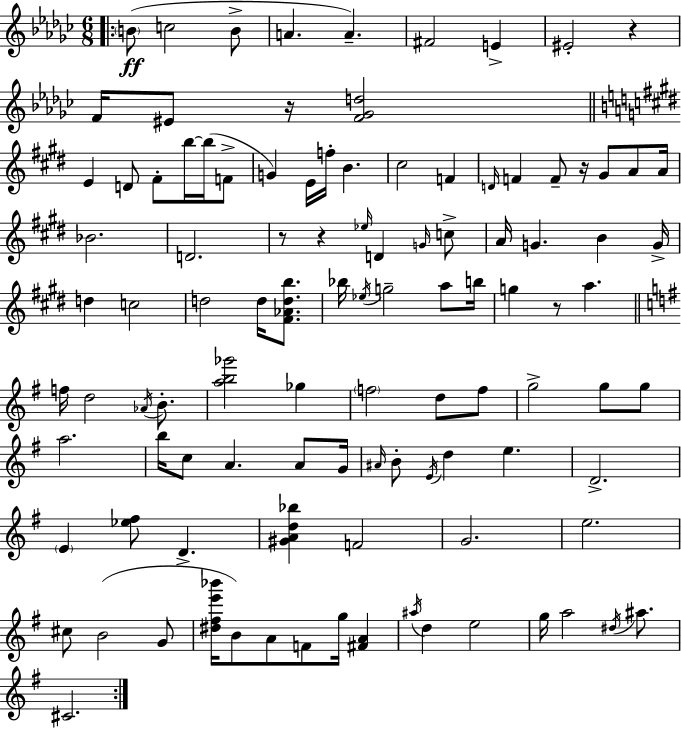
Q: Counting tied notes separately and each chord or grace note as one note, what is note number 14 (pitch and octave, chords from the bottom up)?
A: F#4